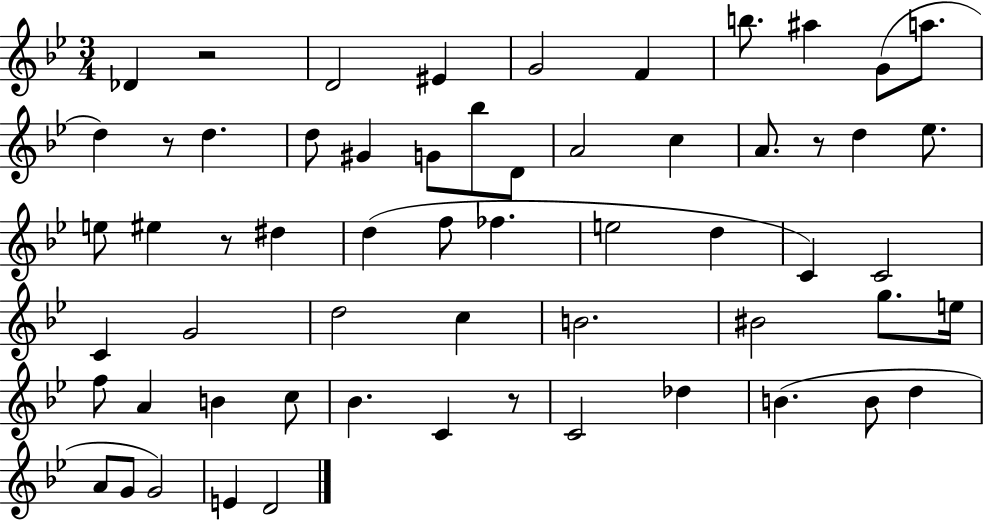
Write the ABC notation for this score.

X:1
T:
M:3/4
L:1/8
K:Bb
_D2 z4 | D4 ^E2 | G4 F2 | =b3/2 ^a2 (G =a3/2 |
d2) z d3 | d ^G2 =G b D | A4 c2 | A3/2 z d2 e3/2 |
=e ^e2 z ^d2 | (d2 f _f3 | =e4 d2 | C2) C4 |
C2 G4 | d4 c2 | =B6 | ^B4 g3/2 =e/2 |
f A2 =B2 c | B3 C2 z | C4 _d2 | (=B3 =B d2 |
A G G4) | =E2 D4 |]